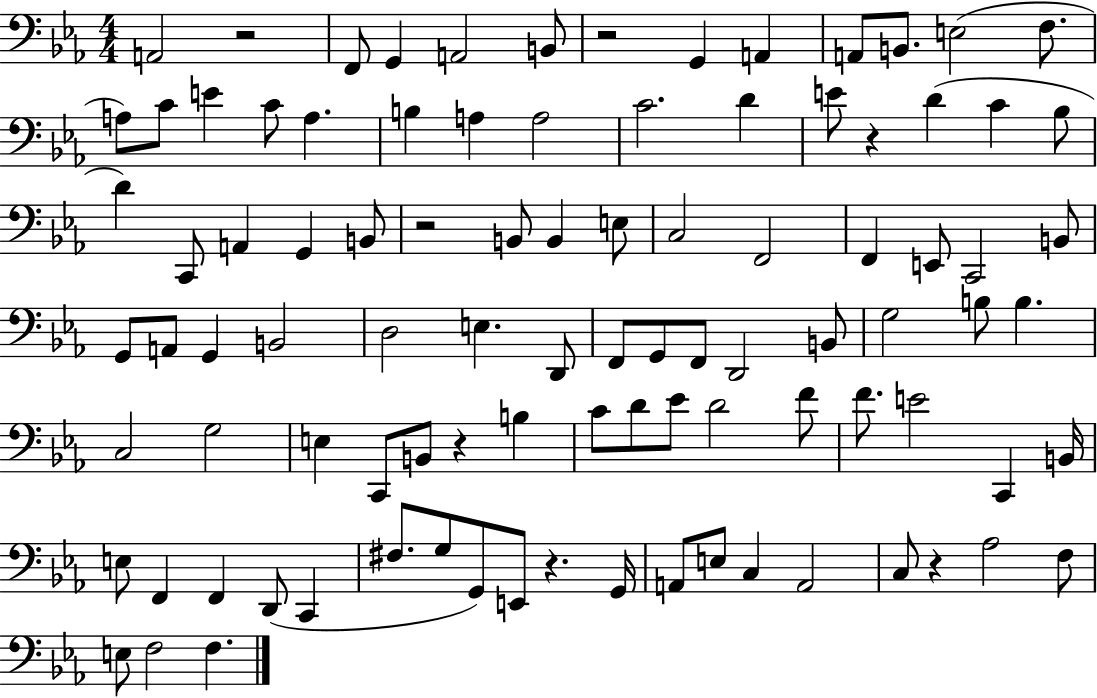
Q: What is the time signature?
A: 4/4